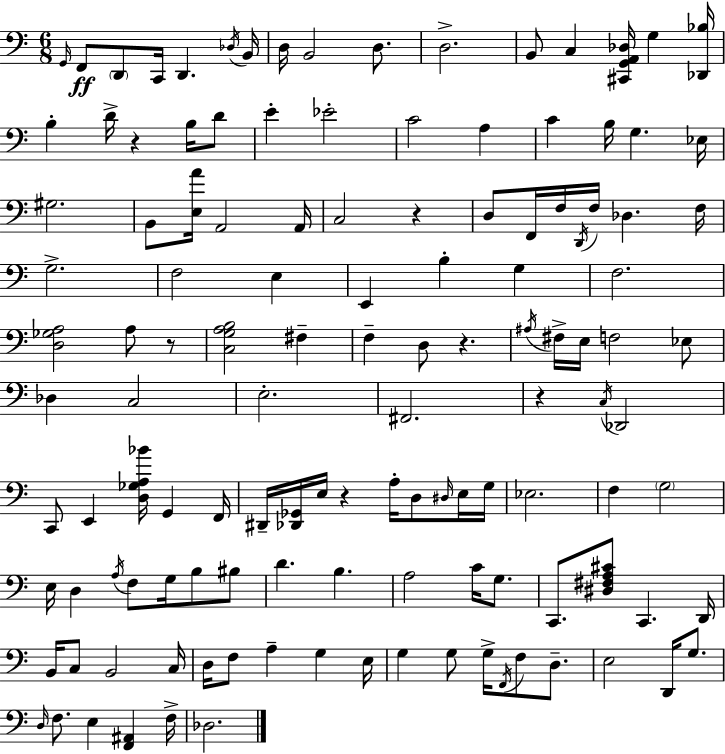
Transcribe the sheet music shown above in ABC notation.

X:1
T:
M:6/8
L:1/8
K:Am clef=bass
{G,,/2} !ff!F,, D,, C,,/2 D,,3 {/_D,/2} B,,/2 | D,/2 B,,4 D,3/2 | !accent!D,6 | B,, C,2 [^C,,G,,A,,_D,]/2 G,2 [_D,,_B,]/2 |
.B,2 !accent!D/2 z2 B,/2 D | .E2 ._E4 | C4 A,2 | C2 B,/2 G,3 _E,/2 |
^G,6 | B,, [E,A]/2 A,,4 A,,/2 | C,4 z2 | D, F,,/2 F,/2 {/D,,/2} F,/2 _D,3 F,/2 |
!accent!G,6 | F,4 E,2 | E,,2 .B,2 G,2 | F,6 |
[D,_G,A,]4 A, z | [C,G,A,B,]4 !tenuto!^F,2 | !tenuto!F,2 D, z3 | {/^A,/2} !accent!^F,/2 E,/2 =F,4 _E, |
_D,2 C,4 | .E,6 | ^F,,6 | z2 {/C,/2} _D,,4 |
C,, E,,2 [D,_G,A,_B]/2 =G,,2 F,,/2 | !tenuto!^D,,/2 [_D,,_G,,]/2 E,/2 z2 .A,/2 =D, {^D,/2} E,/2 =G,/2 | _E,6 | F,2 G,4 |
E,/2 D,2 {/A,/2} F, G,/2 B, ^B, | D3 B,3 | A,4 C/2 G,3/2 | C,,3/2 [^D,^F,A,^C] =C,,3 =D,,/2 |
B,,/2 C, B,,4 C,/2 | D,/2 F, !tenuto!A,2 G,2 E,/2 | G,2 G, !accent!G,/2 {/F,,/2} F, !tenuto!D,3/2 | E,4 D,,/2 G,3/2 |
{D,/2} F,3/2 E,2 [F,,^A,,]2 !accent!F,/2 | _D,6 |]